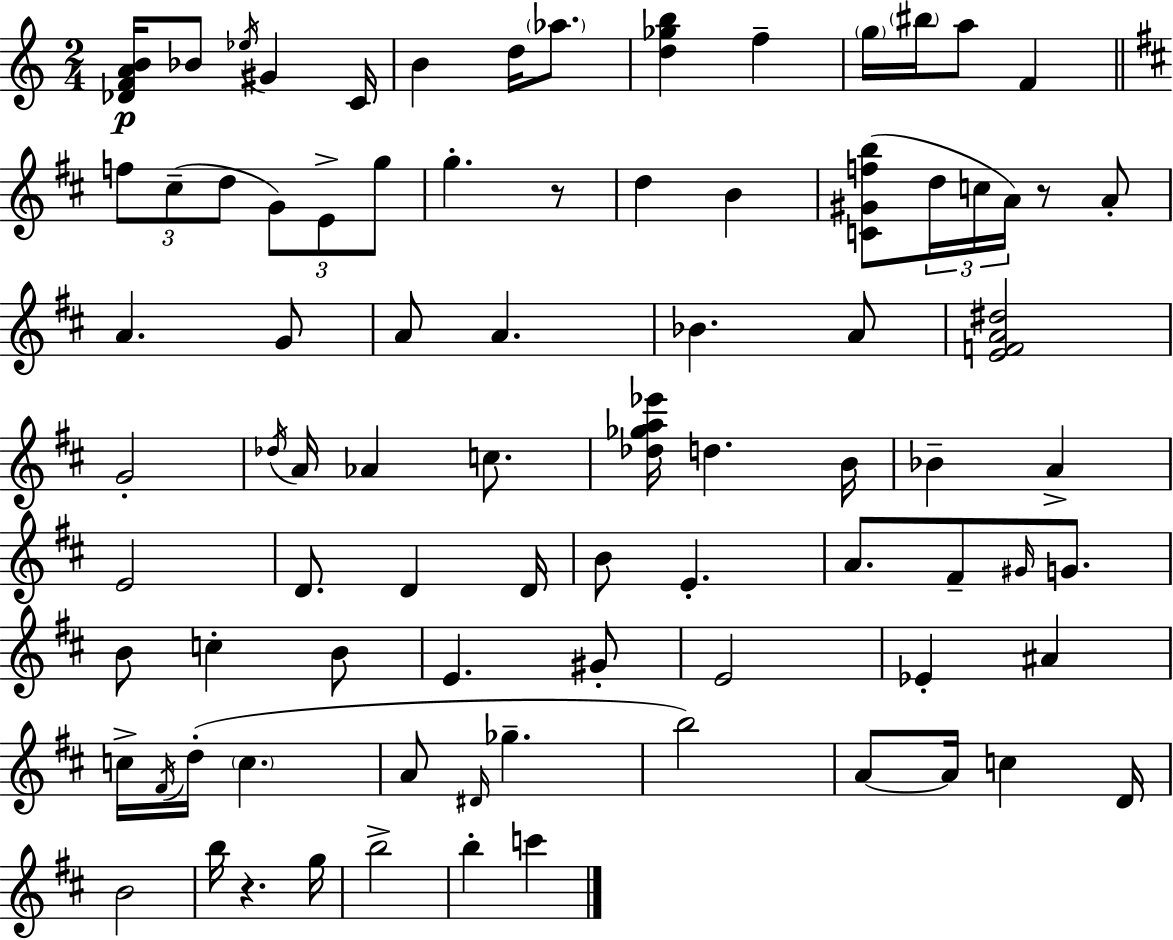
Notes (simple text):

[Db4,F4,A4,B4]/s Bb4/e {Eb5/s} G#4/q C4/s B4/q D5/s Ab5/e. [D5,Gb5,B5]/q F5/q G5/s B#5/s A5/e F4/q 3(F5/e C#5/e D5/e) 3(G4/e E4/e G5/e) G5/q. R/e D5/q B4/q [C4,G#4,F5,B5]/e 3(D5/s C5/s A4/s) R/e A4/e A4/q. G4/e A4/e A4/q. Bb4/q. A4/e [E4,F4,A4,D#5]/h G4/h {Db5/s} A4/s Ab4/q C5/e. [Db5,Gb5,A5,Eb6]/s D5/q. B4/s Bb4/q A4/q E4/h D4/e. D4/q D4/s B4/e E4/q. A4/e. F#4/e {G#4/s} G4/e. B4/e C5/q B4/e E4/q. G#4/e E4/h Eb4/q A#4/q C5/s {F#4/s} D5/s C5/q. A4/e {D#4/s} Gb5/q. B5/h A4/e A4/s C5/q D4/s B4/h B5/s R/q. G5/s B5/h B5/q C6/q